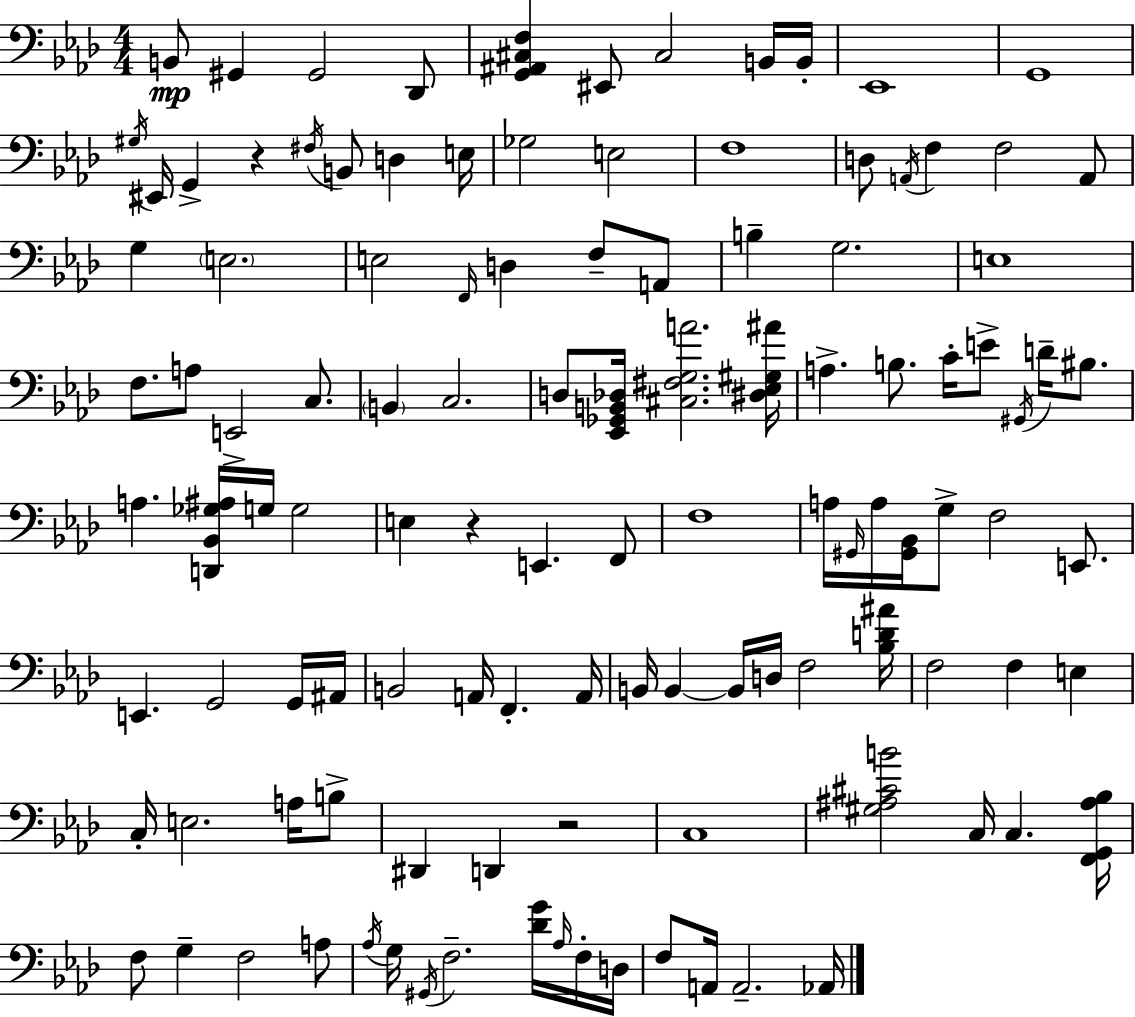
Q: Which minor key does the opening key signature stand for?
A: F minor